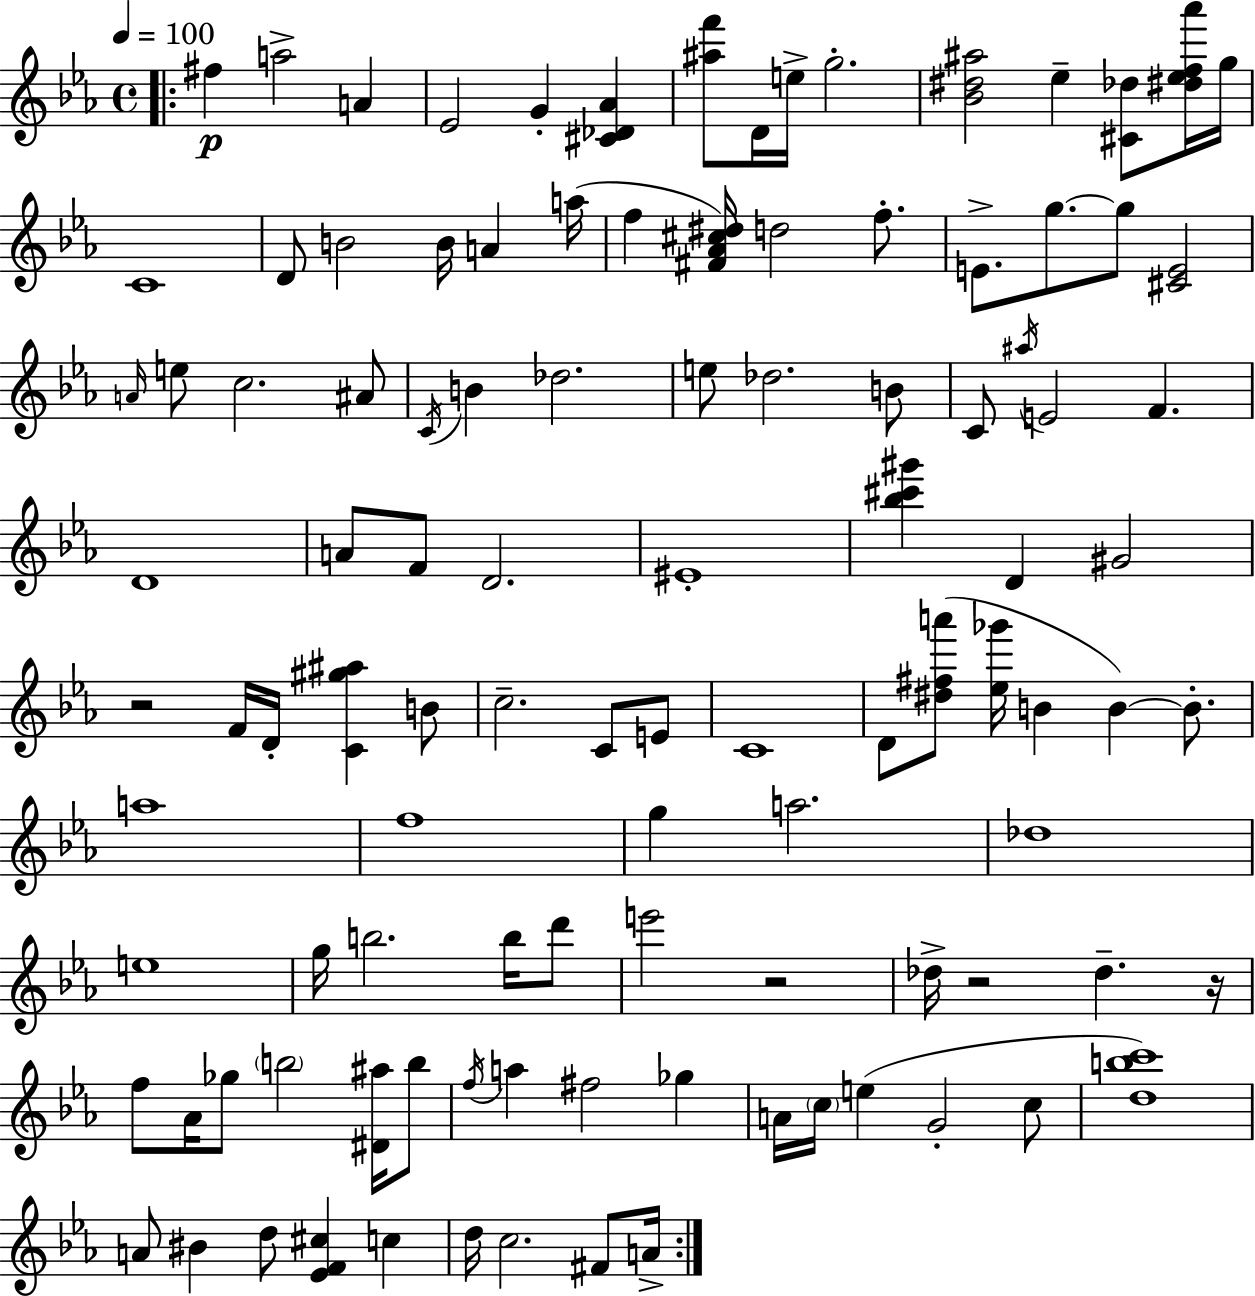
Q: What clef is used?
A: treble